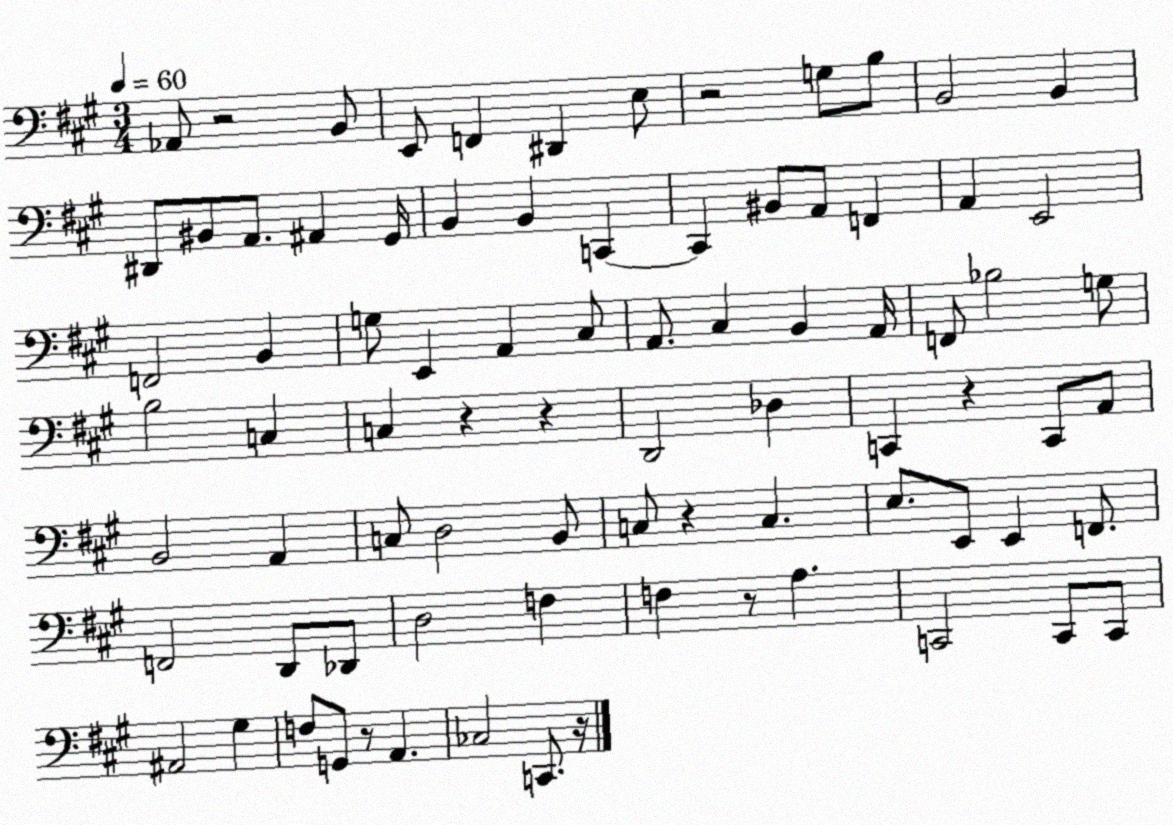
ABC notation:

X:1
T:
M:3/4
L:1/8
Q:1/4=60
K:A clef=bass
_A,, z4 B,, | E,, =F,,2 ^D,,2 E, | z4 =G, B, | B,,4 B,,2 |
^D,, ^B,, A,,3/2 ^A,,2 G,,/2 | B,,2 B,,2 =C,,2- | =C,,2 ^B,, A,, =F,,2 | A,,2 E,,4 |
=F,,4 B,,2 | =G, E,,2 A,,2 C, | A,,3/2 C,2 B,,2 A,,/2 | =F,, _B,4 =G, |
B,4 =C,2 | =C,2 z2 z2 | D,,4 _D,2 | =C,,2 z2 =C,, A,, |
B,,4 A,,2 | =C, D,4 B,, | =C, z2 =C,3 | E,3/2 E,, E,,2 =F,,3/2 |
=F,,4 D,, _D,, | D,4 =F,2 | =F,2 z A,3 | =C,,4 =C,, =C,, |
^A,,4 G,2 | =F, =G,, z A,,3 | _C,4 =C,,3/2 z/2 |]